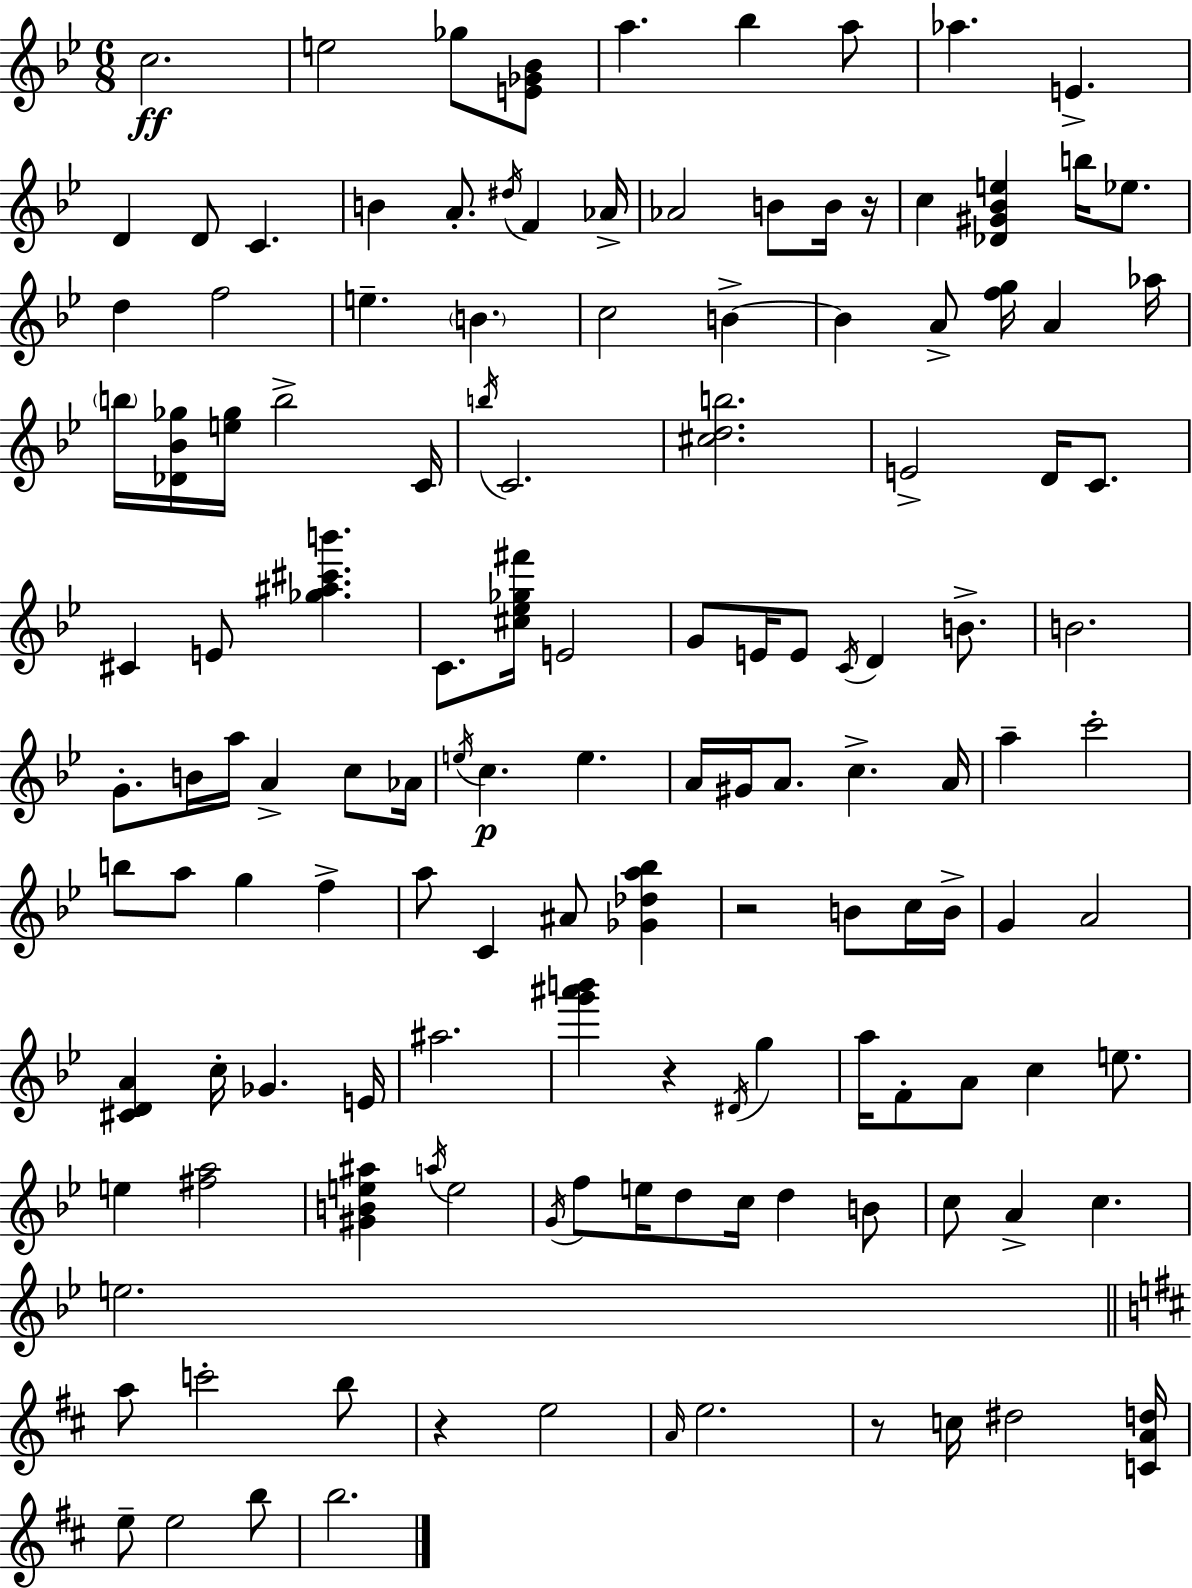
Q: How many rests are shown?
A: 5